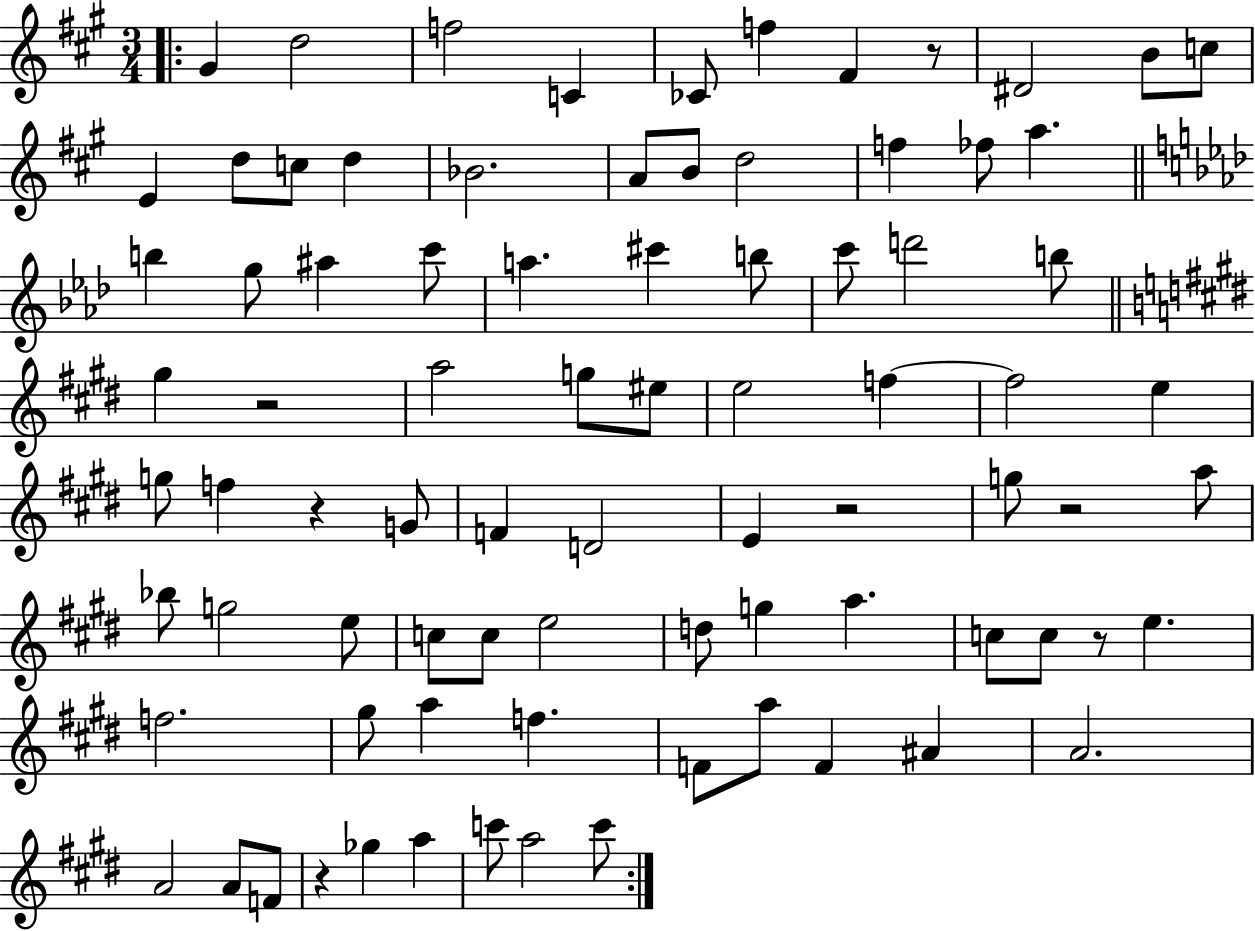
{
  \clef treble
  \numericTimeSignature
  \time 3/4
  \key a \major
  \repeat volta 2 { \bar ".|:" gis'4 d''2 | f''2 c'4 | ces'8 f''4 fis'4 r8 | dis'2 b'8 c''8 | \break e'4 d''8 c''8 d''4 | bes'2. | a'8 b'8 d''2 | f''4 fes''8 a''4. | \break \bar "||" \break \key f \minor b''4 g''8 ais''4 c'''8 | a''4. cis'''4 b''8 | c'''8 d'''2 b''8 | \bar "||" \break \key e \major gis''4 r2 | a''2 g''8 eis''8 | e''2 f''4~ | f''2 e''4 | \break g''8 f''4 r4 g'8 | f'4 d'2 | e'4 r2 | g''8 r2 a''8 | \break bes''8 g''2 e''8 | c''8 c''8 e''2 | d''8 g''4 a''4. | c''8 c''8 r8 e''4. | \break f''2. | gis''8 a''4 f''4. | f'8 a''8 f'4 ais'4 | a'2. | \break a'2 a'8 f'8 | r4 ges''4 a''4 | c'''8 a''2 c'''8 | }
}